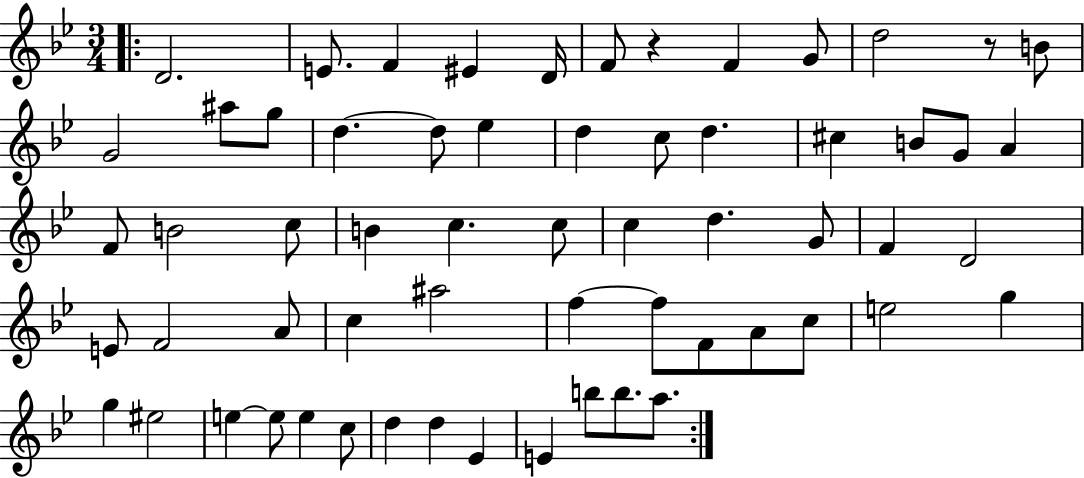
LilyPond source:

{
  \clef treble
  \numericTimeSignature
  \time 3/4
  \key bes \major
  \repeat volta 2 { \bar ".|:" d'2. | e'8. f'4 eis'4 d'16 | f'8 r4 f'4 g'8 | d''2 r8 b'8 | \break g'2 ais''8 g''8 | d''4.~ d''8 ees''4 | d''4 c''8 d''4. | cis''4 b'8 g'8 a'4 | \break f'8 b'2 c''8 | b'4 c''4. c''8 | c''4 d''4. g'8 | f'4 d'2 | \break e'8 f'2 a'8 | c''4 ais''2 | f''4~ f''8 f'8 a'8 c''8 | e''2 g''4 | \break g''4 eis''2 | e''4~ e''8 e''4 c''8 | d''4 d''4 ees'4 | e'4 b''8 b''8. a''8. | \break }
}